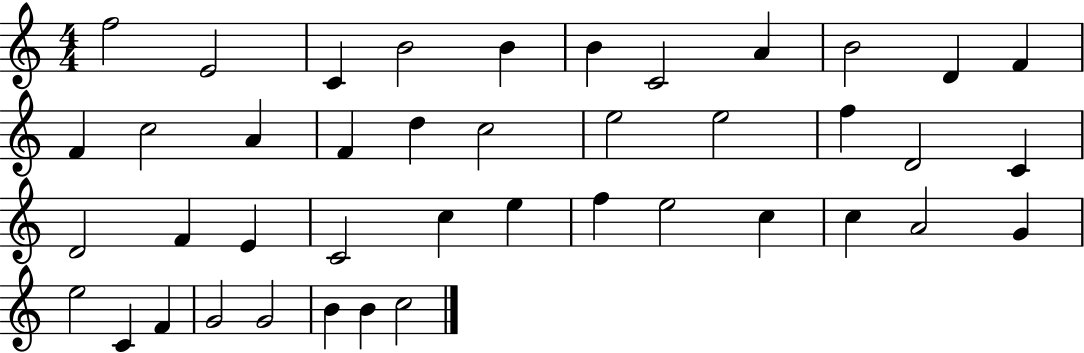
X:1
T:
M:4/4
L:1/8
K:C
f4 E4 | C2 B4 B2 | B2 C4 A2 | B4 D2 F2 |
F2 c4 A2 | F2 d2 c4 | e4 e4 | f2 D4 C2 |
D4 F2 E2 | C4 c2 e2 | f2 e4 c2 | c2 A4 G2 |
e4 C2 F2 | G4 G4 | B2 B2 c4 |]